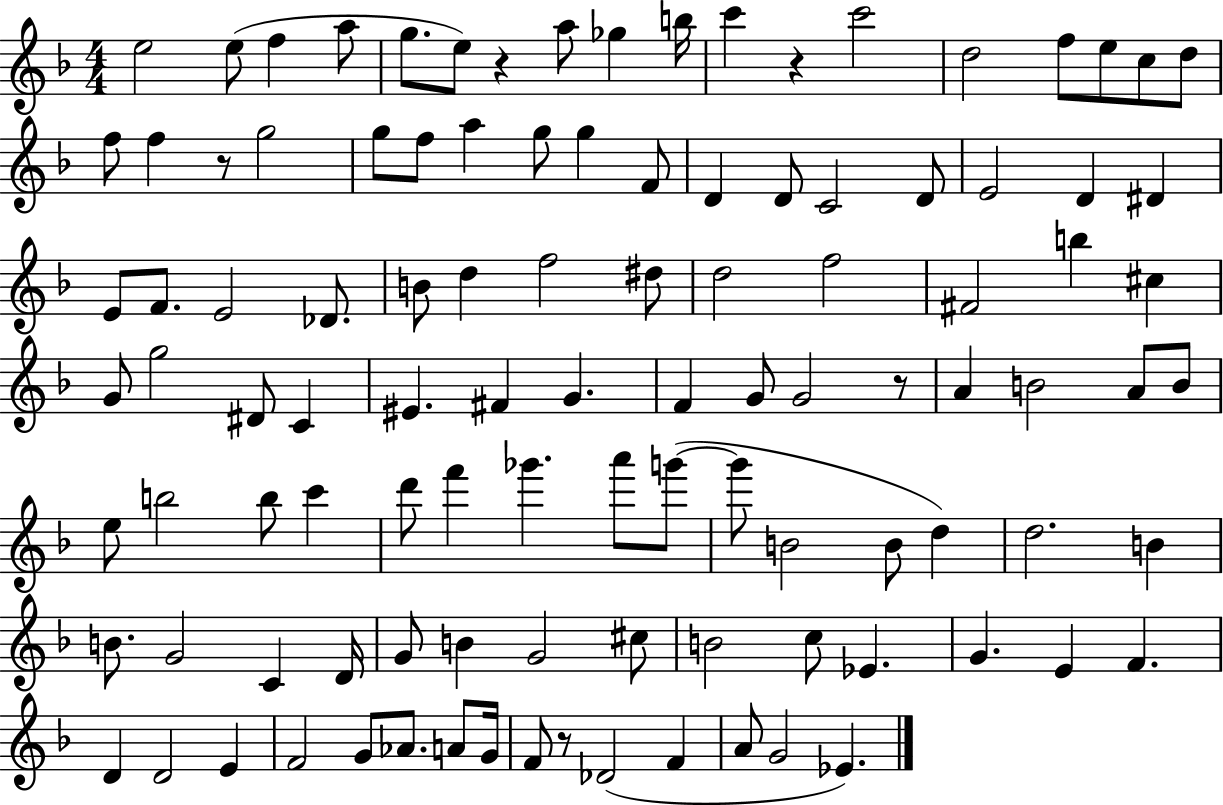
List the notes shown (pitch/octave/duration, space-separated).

E5/h E5/e F5/q A5/e G5/e. E5/e R/q A5/e Gb5/q B5/s C6/q R/q C6/h D5/h F5/e E5/e C5/e D5/e F5/e F5/q R/e G5/h G5/e F5/e A5/q G5/e G5/q F4/e D4/q D4/e C4/h D4/e E4/h D4/q D#4/q E4/e F4/e. E4/h Db4/e. B4/e D5/q F5/h D#5/e D5/h F5/h F#4/h B5/q C#5/q G4/e G5/h D#4/e C4/q E#4/q. F#4/q G4/q. F4/q G4/e G4/h R/e A4/q B4/h A4/e B4/e E5/e B5/h B5/e C6/q D6/e F6/q Gb6/q. A6/e G6/e G6/e B4/h B4/e D5/q D5/h. B4/q B4/e. G4/h C4/q D4/s G4/e B4/q G4/h C#5/e B4/h C5/e Eb4/q. G4/q. E4/q F4/q. D4/q D4/h E4/q F4/h G4/e Ab4/e. A4/e G4/s F4/e R/e Db4/h F4/q A4/e G4/h Eb4/q.